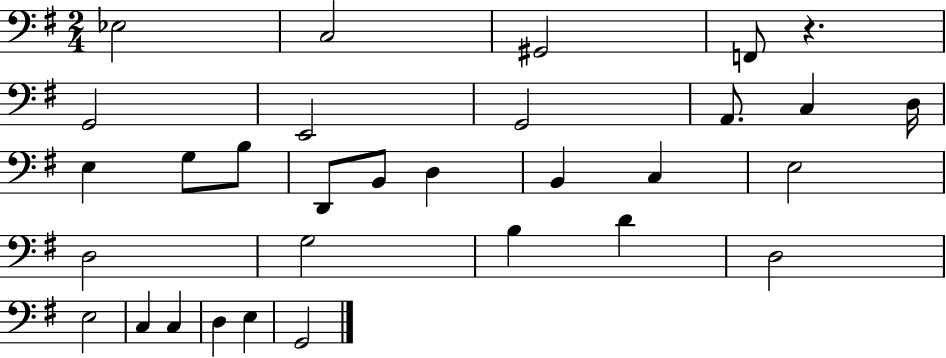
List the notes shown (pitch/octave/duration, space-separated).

Eb3/h C3/h G#2/h F2/e R/q. G2/h E2/h G2/h A2/e. C3/q D3/s E3/q G3/e B3/e D2/e B2/e D3/q B2/q C3/q E3/h D3/h G3/h B3/q D4/q D3/h E3/h C3/q C3/q D3/q E3/q G2/h